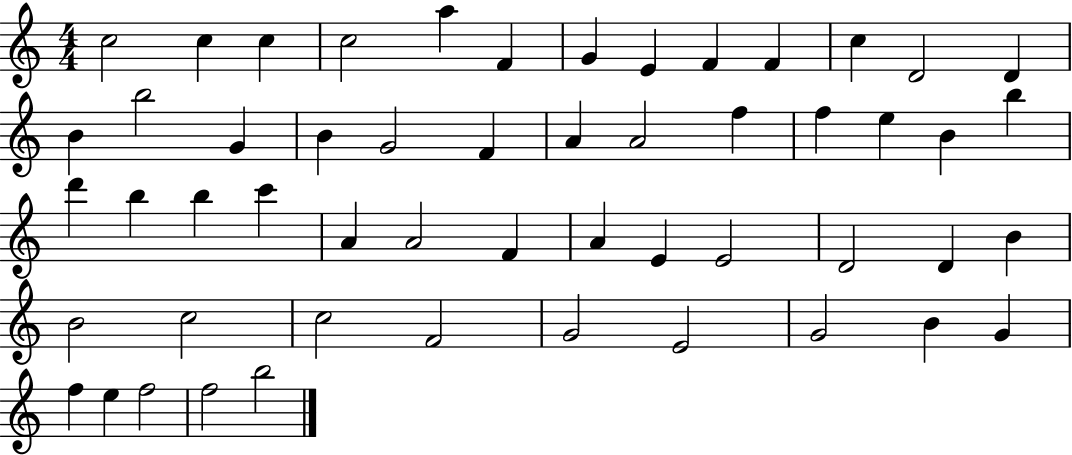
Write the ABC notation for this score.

X:1
T:
M:4/4
L:1/8
K:C
c4 c2 c2 | c4 a2 F2 | G2 E2 F2 F2 | c2 D4 D2 |
B2 b4 G2 | B2 G4 F2 | A2 A4 f2 | f2 e2 B2 b2 |
d'2 b2 b2 c'2 | A2 A4 F2 | A2 E2 E4 | D4 D2 B2 |
B4 c4 | c4 F4 | G4 E4 | G4 B2 G2 |
f2 e2 f4 | f4 b4 |]